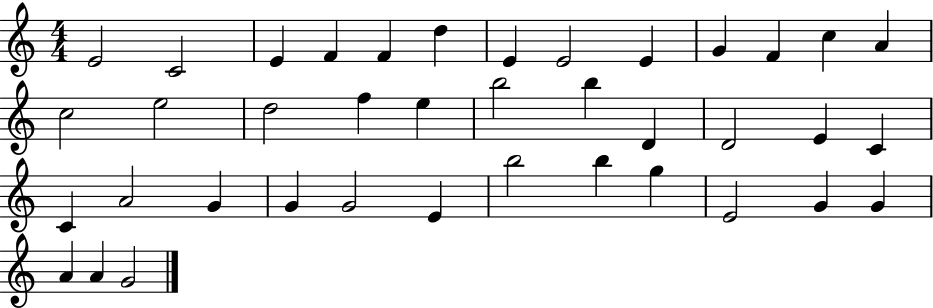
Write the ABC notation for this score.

X:1
T:
M:4/4
L:1/8
K:C
E4 C4 | E2 F2 F2 d2 | E2 E4 E2 | G2 F2 c2 A2 |
c4 e4 | d4 f2 e2 | b4 b2 D2 | D4 E2 C2 |
C2 A4 G2 | G2 G4 E2 | b4 b2 g2 | E4 G2 G2 |
A2 A2 G4 |]